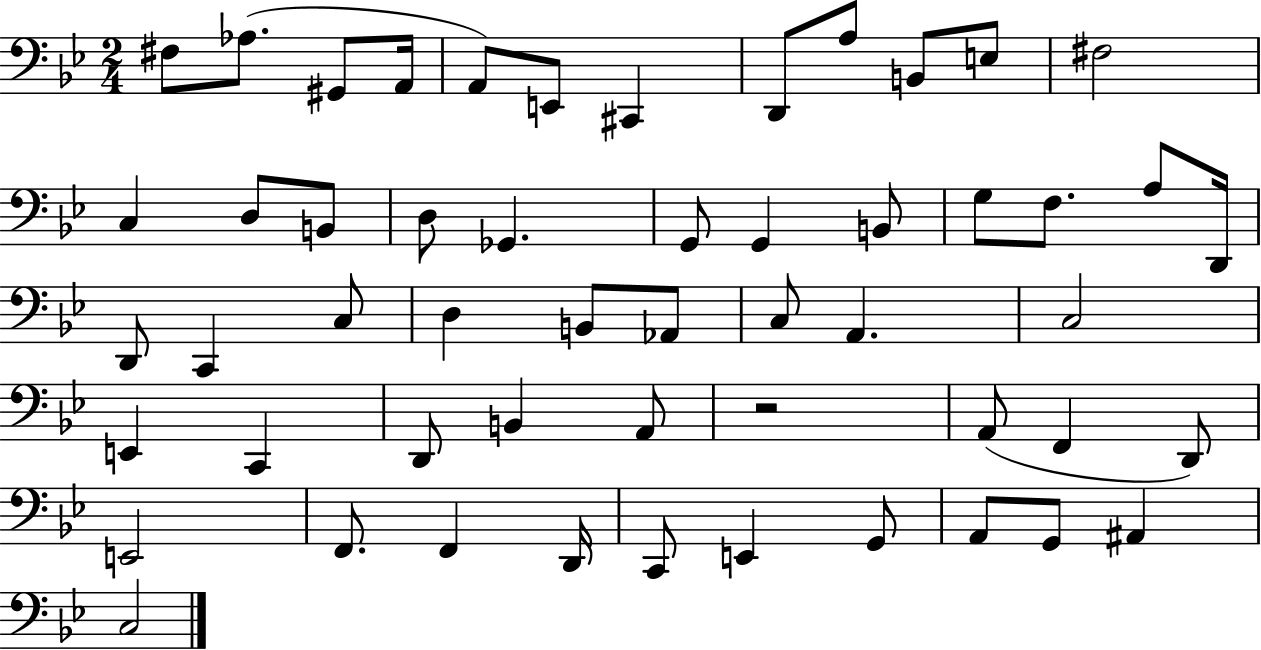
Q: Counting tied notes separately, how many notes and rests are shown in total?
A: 53